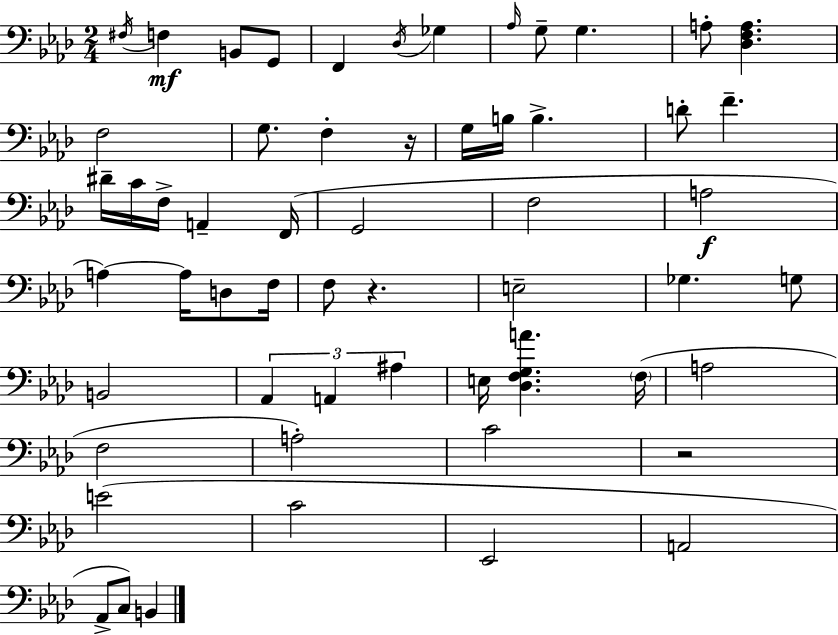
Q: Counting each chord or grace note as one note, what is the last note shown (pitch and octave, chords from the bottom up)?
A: B2